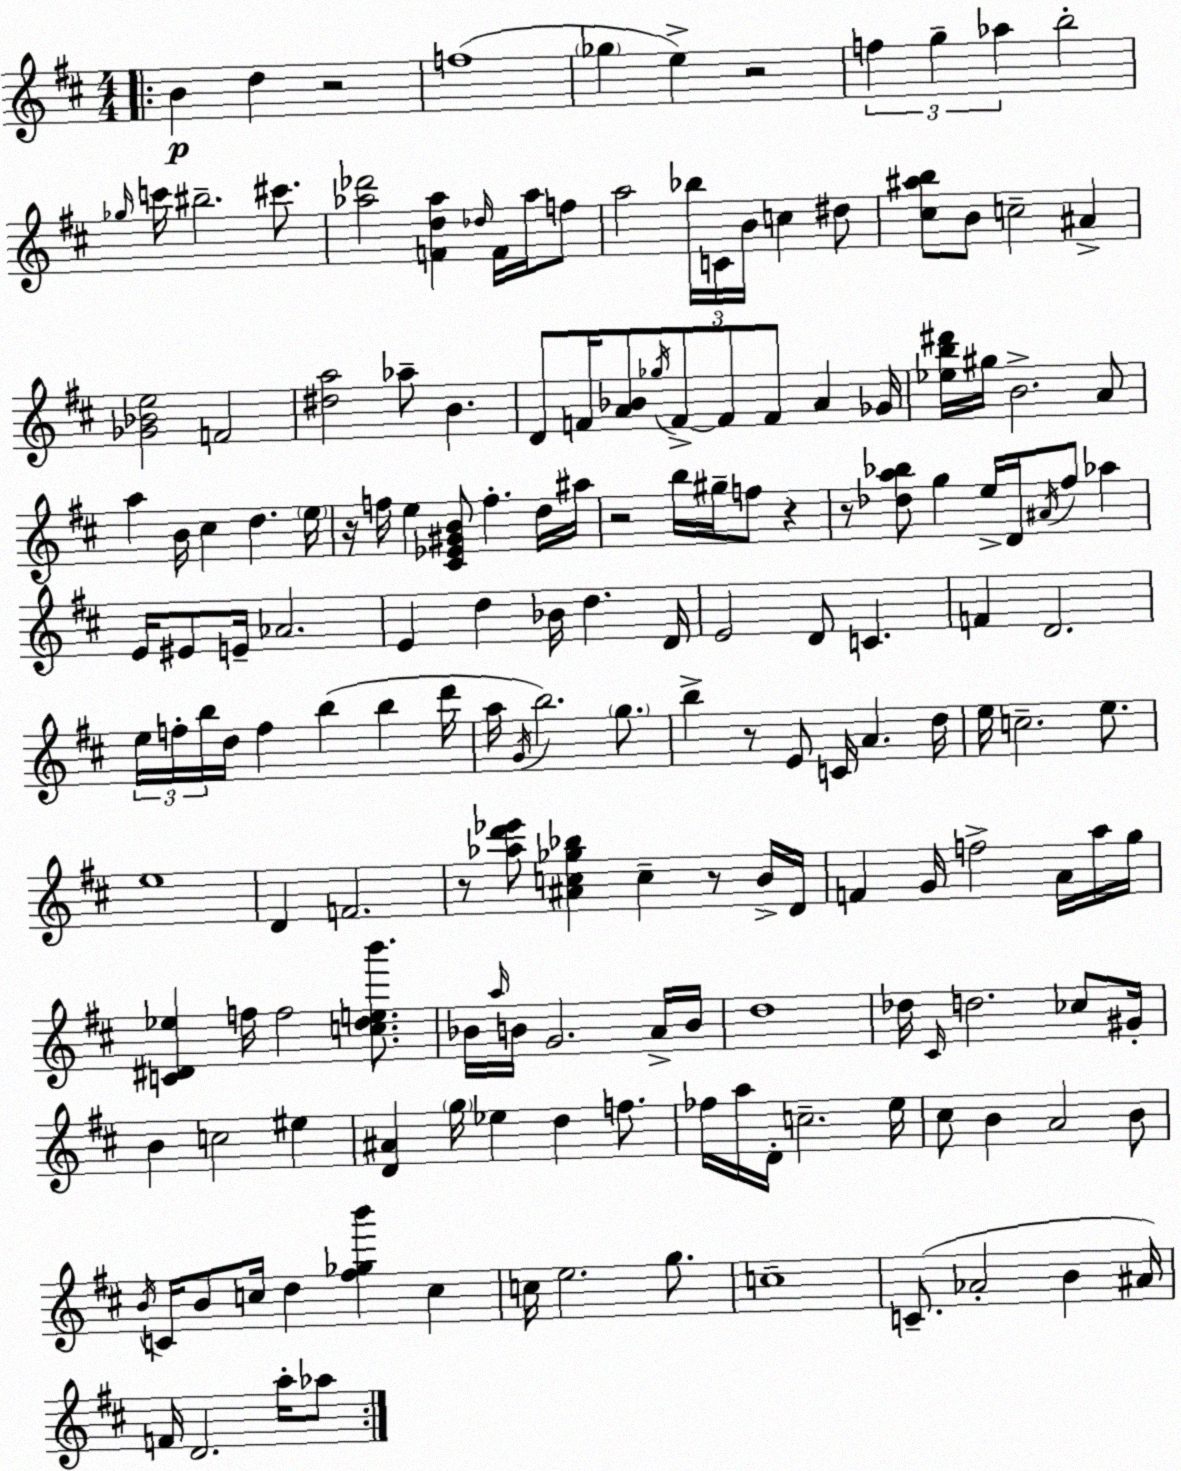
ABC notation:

X:1
T:
M:4/4
L:1/8
K:D
|: !p!B2 d2 z4 | (=f8 | _g2 !accent!e2) z4 | (3=f2 !tenuto!g2 _a2 .b4 |
{_g/2} =c'/2 !tenuto!^b6 ^c'3/2 | [_a_d']4 [=F=d_a]2 {_d/2} =F/2 _a/2 =f | a4 (3_b/2 =C/2 =B/2 =c2 ^d | [c^ab] B !tenuto!=c4 !accent!^A2 |
[_G_Be]4 =F4 | [^da]4 !tenuto!_a B3 | D =F/2 [A_B] {/_g/2} !accent!=F- =F =F A2 _G/2 | [_eb^d']/2 ^g/2 !accent!B6 A |
a2 B/2 c2 d3 e/2 | z/2 =f/2 e2 [C_E^GB] .=f3 d/2 ^a/2 | z4 b/2 !tenuto!^g/2 =f z2 | z [_da_b] g2 !accent!e/2 =D/2 {/^A/2} f _a2 |
E/2 ^E !tenuto!=E/2 _A6 | E2 d2 _B/2 d3 D/2 | E4 D =C3 | =F2 D6 |
(3e/2 .=f/2 b/2 d/2 =f2 (b2 b2 d'/2 | a/2 {/G/2} b6) g3/2 | !accent!b2 z E =C/2 A3 d/2 | e/2 !tenuto!=c6 e3/2 |
e8 | D2 =F6 | z [_ad'_e'] [^A=c_g_b]2 !tenuto!=c2 z !accent!=B/2 D/2 | =F2 G/2 !accent!=f4 A/2 a/2 g/2 |
[=C^D_e]2 =f/2 =f4 [=c=d=eb']3/2 | _B/2 {a/2} =B/2 G6 !accent!A/2 =B/2 | d8 | _d/2 {C/2} =d6 _c .^G/2 |
B2 =c4 ^e2 | [D^A]2 g/2 _e2 d2 =f3/2 | _f/2 a/2 .D/2 !tenuto!=c6 e/2 | c B2 A4 B |
{/B/2} =C/2 B =c/2 d2 [f_gb']2 =c2 | =c/2 e6 g3/2 | !tenuto!=c8 | (!tenuto!=C3/2 ._A4 B2 ^A/2) |
=F/2 D6 .a/2 _a :|